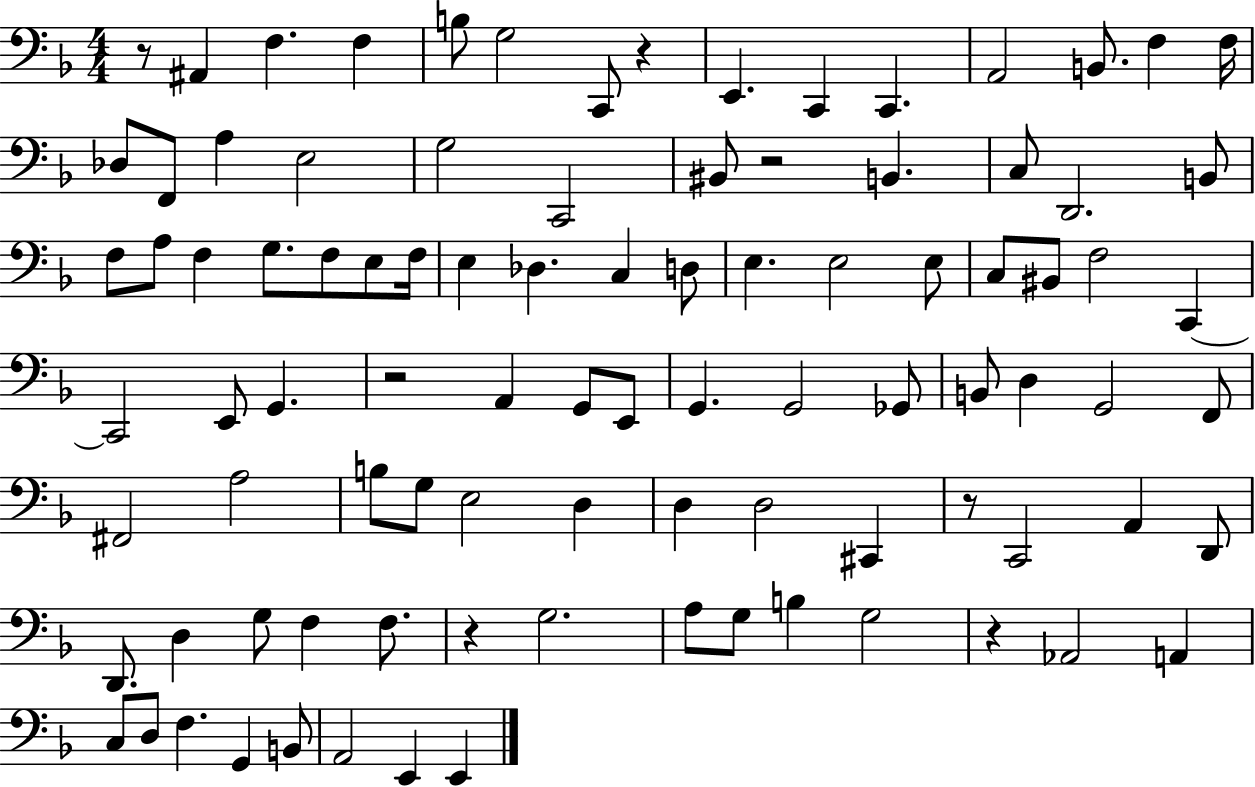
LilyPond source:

{
  \clef bass
  \numericTimeSignature
  \time 4/4
  \key f \major
  r8 ais,4 f4. f4 | b8 g2 c,8 r4 | e,4. c,4 c,4. | a,2 b,8. f4 f16 | \break des8 f,8 a4 e2 | g2 c,2 | bis,8 r2 b,4. | c8 d,2. b,8 | \break f8 a8 f4 g8. f8 e8 f16 | e4 des4. c4 d8 | e4. e2 e8 | c8 bis,8 f2 c,4~ | \break c,2 e,8 g,4. | r2 a,4 g,8 e,8 | g,4. g,2 ges,8 | b,8 d4 g,2 f,8 | \break fis,2 a2 | b8 g8 e2 d4 | d4 d2 cis,4 | r8 c,2 a,4 d,8 | \break d,8. d4 g8 f4 f8. | r4 g2. | a8 g8 b4 g2 | r4 aes,2 a,4 | \break c8 d8 f4. g,4 b,8 | a,2 e,4 e,4 | \bar "|."
}